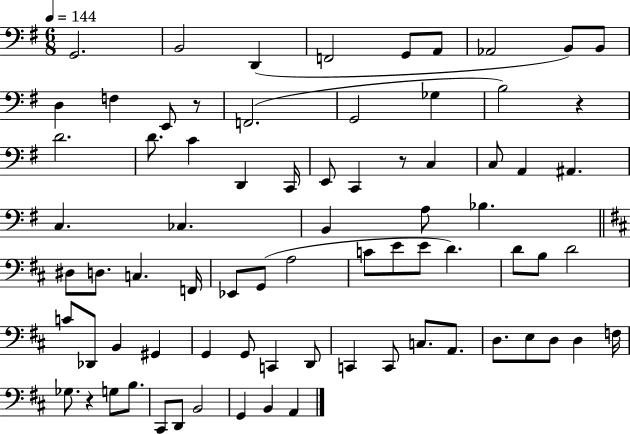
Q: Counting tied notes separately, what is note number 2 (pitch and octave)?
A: B2